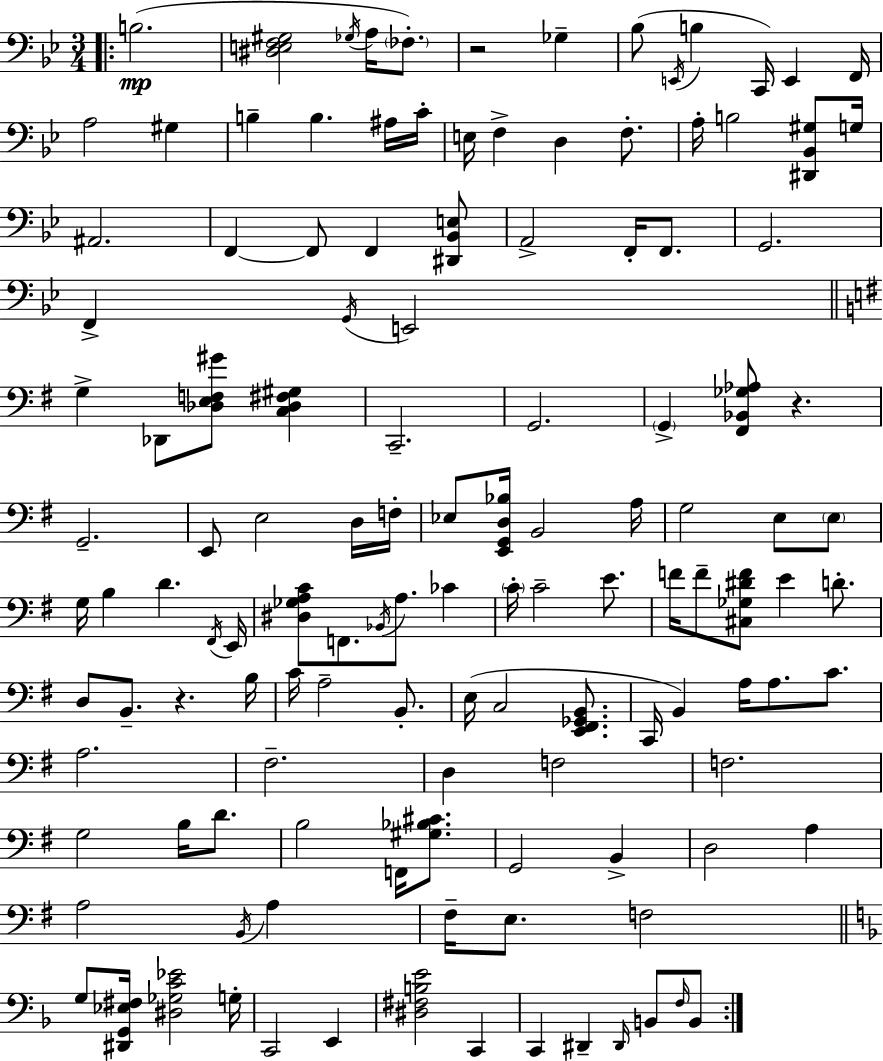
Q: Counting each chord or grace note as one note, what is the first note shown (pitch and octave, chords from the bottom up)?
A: B3